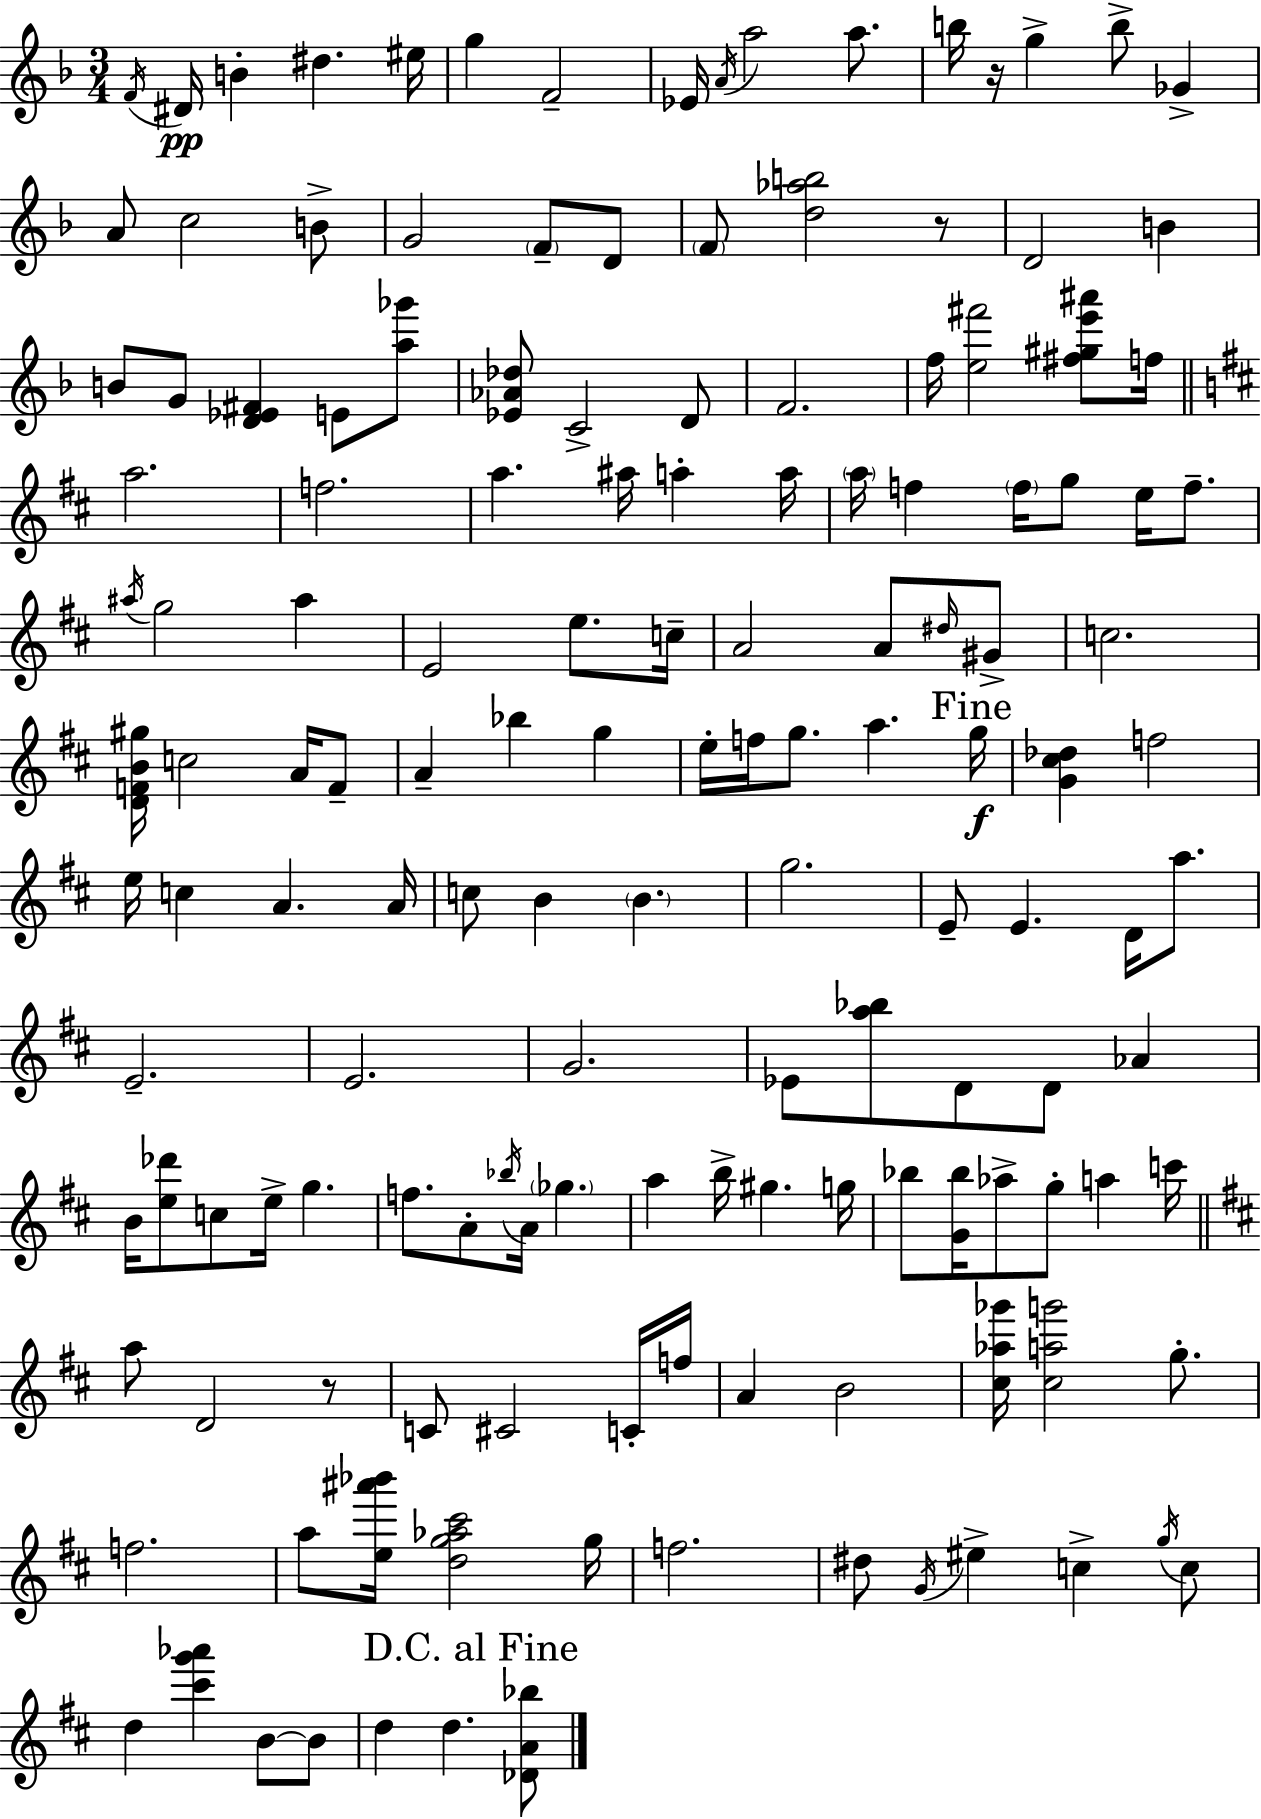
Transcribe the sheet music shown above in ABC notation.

X:1
T:
M:3/4
L:1/8
K:F
{/F/2} !pp!^D/2 .=B2 ^d3 ^e/2 | g2 !tenuto!F4 | _E/2 {/A/2} a4 a3/2 | =b/2 z/2 !accent!g2 !accent!=b !accent!_G2 |
A c4 !accent!=B | G4 !tenuto!F D | F [d_a=b]4 z | D4 =B2 |
=B G [D_E^F]2 =E [a_g'] | [_E_A_d] !accent!C4 =D | F6 | f/2 [e^f']4 [^f^ge'^a'] =f/2 ||
K:Bm
a6 | =f6 | a3 ^a/2 .=a2 =a/2 | a/2 =f2 =f/2 g e/2 !tenuto!=f3/2 |
{/^a/2} g4 ^a2 | E4 e3/2 !tenuto!=c/2 | A4 A {^d/2} !accent!^G | =c6 |
[D=FB^g]/2 =c4 A/2 !tenuto!=F | !tenuto!A2 _b2 g2 | .e/2 =f/2 g3/2 a3 !f!g/2 "^Fine"| [Gc_d]2 =f4 |
e/2 =c2 A3 A/2 | =c B2 B3 | g6 | !tenuto!E E3 D/2 a3/2 |
!tenuto!E6 | E6 | G6 | _E [a_b] D D _A2 |
B/2 [e_d'] =c !accent!e/2 g3 | =f3/2 .A {/_b/2} A/2 _g3 | a2 !accent!b/2 ^g3 =g/2 | _b [G_b]/2 !accent!_a .g =a2 =c'/2 ||
K:D
a D4 z | =C ^C4 .=C/2 =f/2 | A2 B4 | [c_a_g']/2 [c=a=g']4 .=g3/2 |
=f6 | a [e^a'_b']/2 [dg_ac']4 g/2 | =f6 | ^d {/G/2} !accent!^e2 !accent!=c2 {/g/2} =c |
d2 [c'g'_a']2 B- B | d2 d3 [_DA_b] "^D.C. al Fine"|]